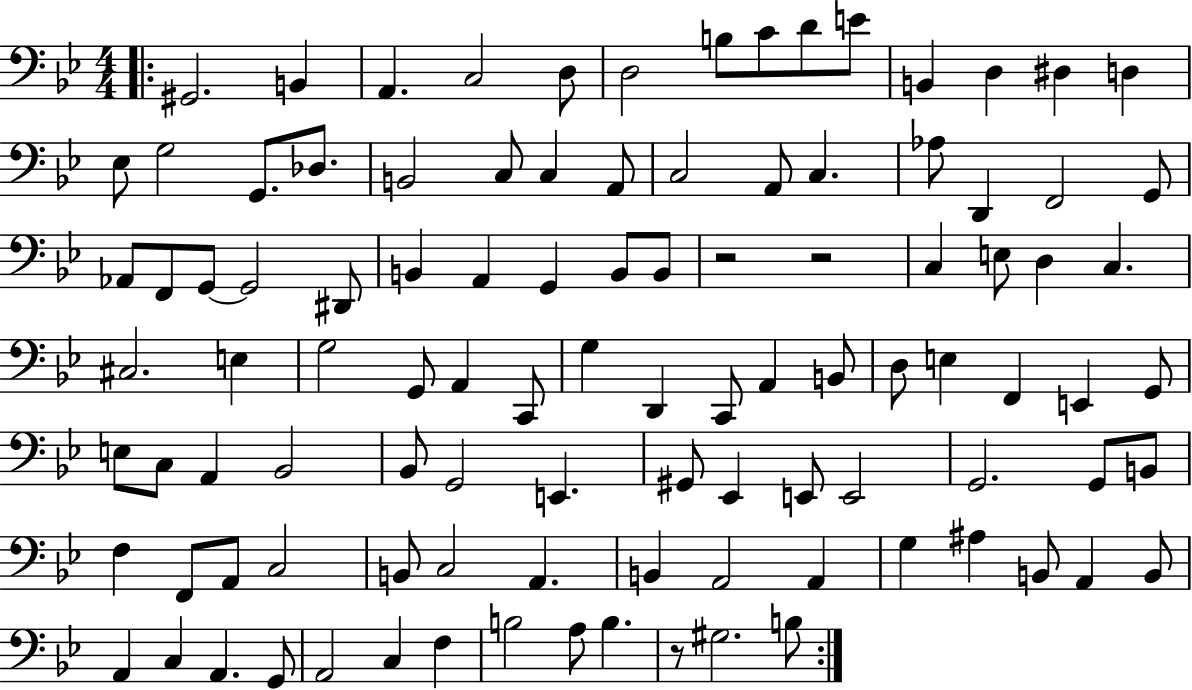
G#2/h. B2/q A2/q. C3/h D3/e D3/h B3/e C4/e D4/e E4/e B2/q D3/q D#3/q D3/q Eb3/e G3/h G2/e. Db3/e. B2/h C3/e C3/q A2/e C3/h A2/e C3/q. Ab3/e D2/q F2/h G2/e Ab2/e F2/e G2/e G2/h D#2/e B2/q A2/q G2/q B2/e B2/e R/h R/h C3/q E3/e D3/q C3/q. C#3/h. E3/q G3/h G2/e A2/q C2/e G3/q D2/q C2/e A2/q B2/e D3/e E3/q F2/q E2/q G2/e E3/e C3/e A2/q Bb2/h Bb2/e G2/h E2/q. G#2/e Eb2/q E2/e E2/h G2/h. G2/e B2/e F3/q F2/e A2/e C3/h B2/e C3/h A2/q. B2/q A2/h A2/q G3/q A#3/q B2/e A2/q B2/e A2/q C3/q A2/q. G2/e A2/h C3/q F3/q B3/h A3/e B3/q. R/e G#3/h. B3/e